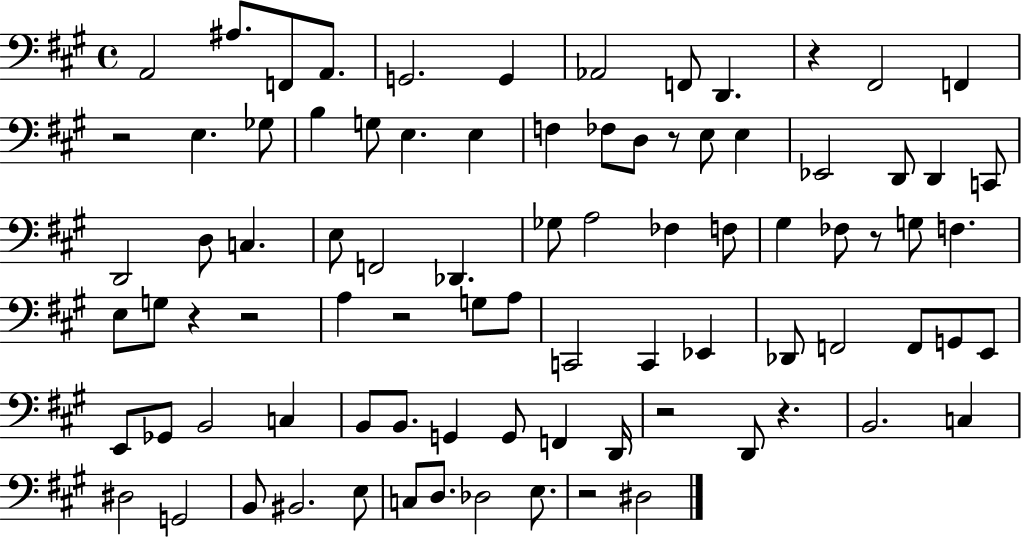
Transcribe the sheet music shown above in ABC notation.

X:1
T:
M:C
L:1/8
K:A clef=bass
A,,4 ^A,3/2 =F,, =A,,3/2 | =G,,6 =G,,2 | _A,,4 =F,, D,,3 | z2 F,,4 =F,,2 |
z4 E,3 _G, | B,2 =G, E,3 E,2 | =F,2 _F, D, z E, E,2 | _E,,4 D,, D,,2 =C,, |
D,,4 D, =C,3 | E, =F,,4 _D,,3 | _G, A,4 _F,2 =F, | G,2 _F, z =G, =F,3 |
E, =G, z2 z4 | A,2 z4 =G, A, | =C,,4 =C,,2 _E,,2 | _D,, =F,,4 =F,, =G,, E,, |
E,, _G,, B,,4 =C,2 | B,, B,,3/2 =G,,2 =G,, =F,,2 D,,/2 | z4 D,, z3 | B,,6 =C,2 |
^D,4 =G,,4 | B,, ^B,,6 E, | =C, D,3/2 _D,4 E,3/2 | z4 ^D,4 |]